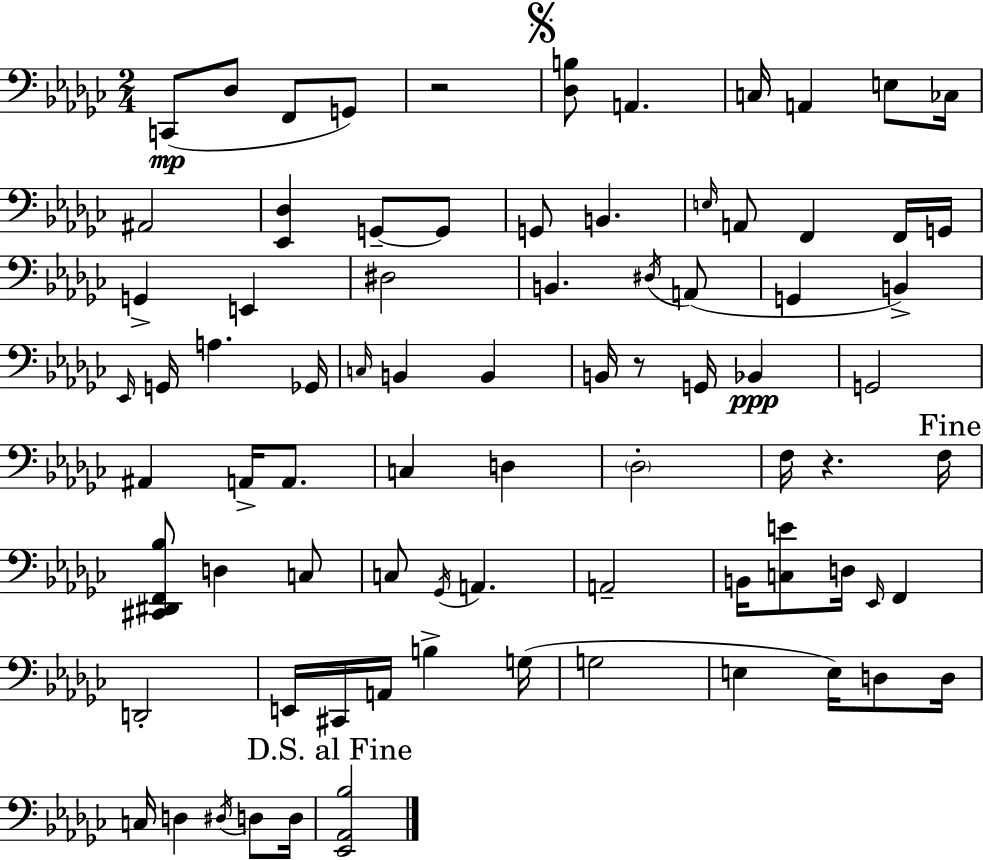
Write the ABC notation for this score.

X:1
T:
M:2/4
L:1/8
K:Ebm clef=bass
(!mp!=C,, D, F,, =G,,) | z4 !segno!| [D,=B,] =A,,3 | =C,/2 =A,,2 =E, _C,/2 |
^A,,4 | [E,,D,]2 !tenuto!=G,,- =G,, | =G,, =B,,3 | {=E,/2} =A,, F,,2 F,,/2 =G,,/2 |
!accent!=G,,2 =E,,2 | ^D,4 | =B,,3 {/^D,/2} (=A,, | =G,,2 !accent!=B,,2) |
{E,,/2} =G,,/2 =A,3 _G,,/2 | {=C,/2} =B,,2 =B,,2 | =B,,/2 z =G,,/2 !ppp!_B,,2 | =G,,4 |
^A,,2 !accent!=A,,/2 =A,,3/2 | =C,2 =D,2 | .D,4 | F,/2 z3 F,/2 "^Fine"|
[^C,,^D,,F,,B,] =D,2 =C, | =C, {/G,,/2} =A,,3 | !tenuto!=A,,4 | =B,,/2 [=C,=E] =D,/2 {_E,,/2} F,,2 |
.=D,,4 | =E,,/2 ^C,,/2 =A,,/2 !accent!=B,2 (=G,/2 | =G,4 | =E,2 =E,/2) =D, =D,/2 |
=C,/2 =D,2 {/^D,/2} =D, =D,/2 | [E,,A,,B,]4 "^D.S. al Fine"|]